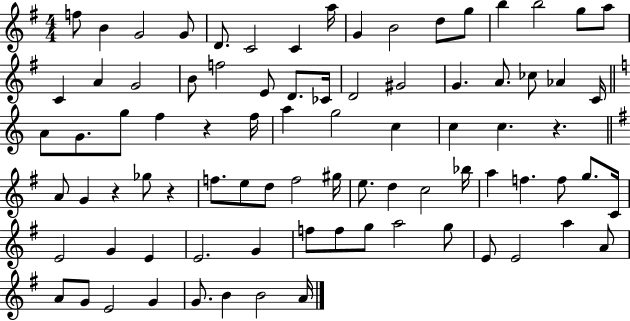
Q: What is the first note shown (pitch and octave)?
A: F5